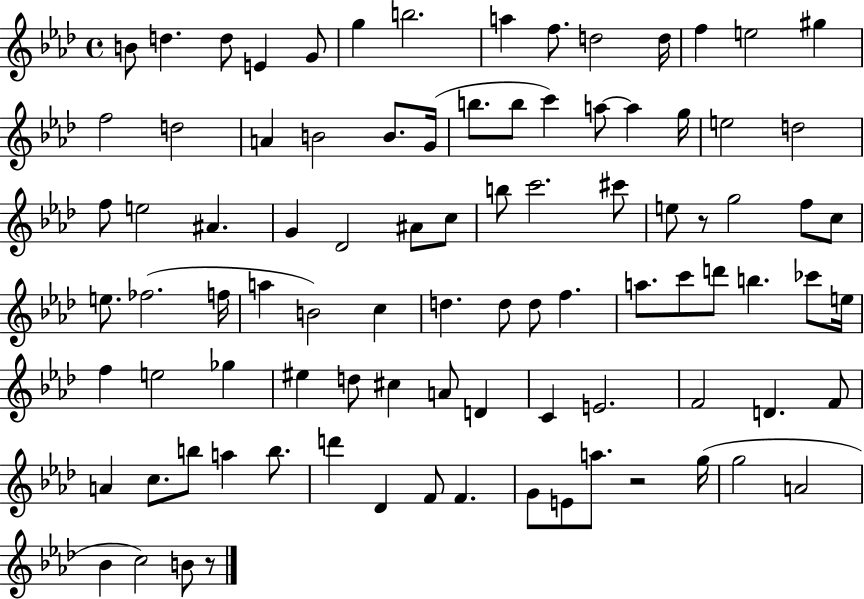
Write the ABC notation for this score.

X:1
T:
M:C
L:1/8
K:Ab
=B =d3 =d =E2 G | g2 =b6 | =a2 f3/2 =d4 =d/2 | f2 =e4 ^g2 |
f4 =d4 | =A2 =B4 =B3/2 (G/2 | =b3/2 =b c'2) =a- =a2 g/2 | =e4 =d4 |
f =e4 ^A3 | G2 D4 ^A c | =b c'6 ^c' | =e z g4 f c |
=e3/2 (_f6 =f/2 | =a2 =B4) c2 | =d3 =d =d f3 | =a3/2 c' =d' =b3 _c' =e/2 |
f2 =e4 _g2 | ^e2 =d ^c2 =A =D2 | C2 =E6 | F4 =D3 F |
=A2 c3/2 =b =a2 =b3/2 | =d'2 _D2 F F3 | G =E =a3/2 z4 (g/2 | g4 =A4 |
B2 c4) =B z |]